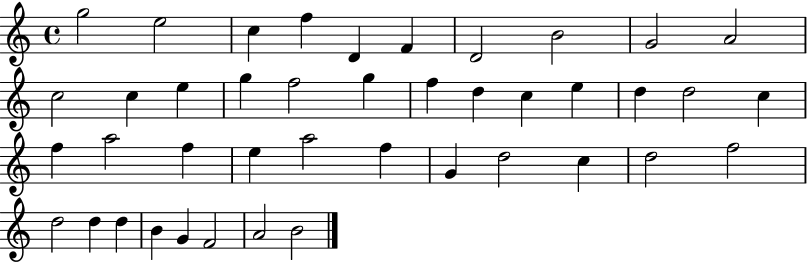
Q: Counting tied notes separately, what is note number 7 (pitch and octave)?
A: D4